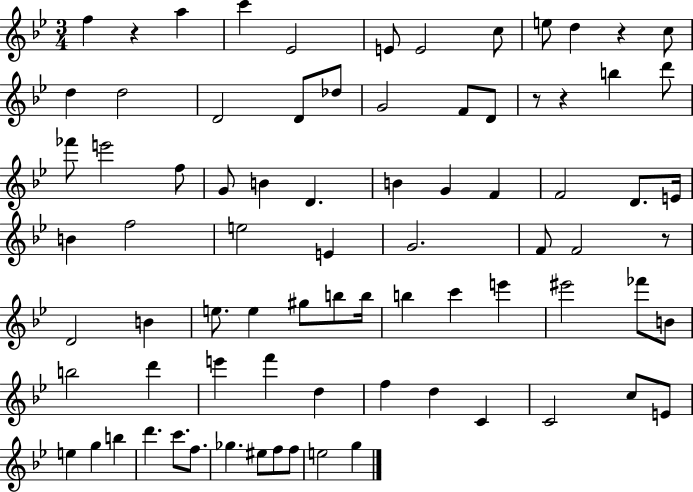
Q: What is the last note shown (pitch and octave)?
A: G5